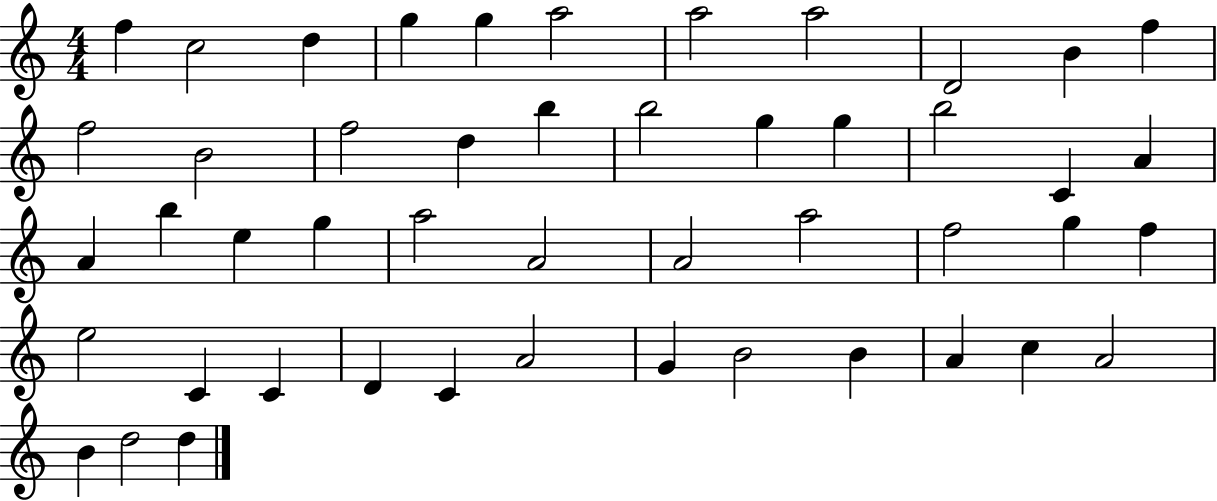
F5/q C5/h D5/q G5/q G5/q A5/h A5/h A5/h D4/h B4/q F5/q F5/h B4/h F5/h D5/q B5/q B5/h G5/q G5/q B5/h C4/q A4/q A4/q B5/q E5/q G5/q A5/h A4/h A4/h A5/h F5/h G5/q F5/q E5/h C4/q C4/q D4/q C4/q A4/h G4/q B4/h B4/q A4/q C5/q A4/h B4/q D5/h D5/q